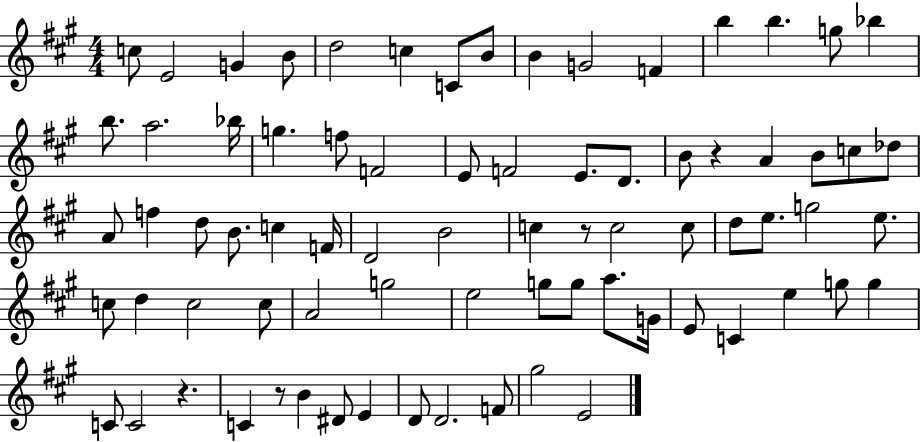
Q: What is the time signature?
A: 4/4